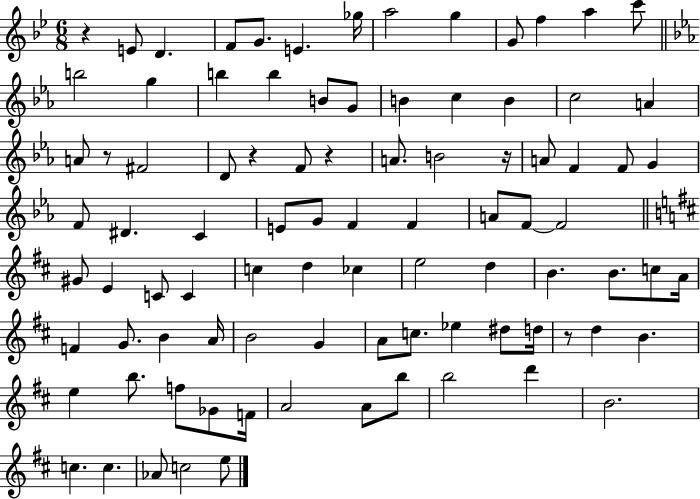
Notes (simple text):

R/q E4/e D4/q. F4/e G4/e. E4/q. Gb5/s A5/h G5/q G4/e F5/q A5/q C6/e B5/h G5/q B5/q B5/q B4/e G4/e B4/q C5/q B4/q C5/h A4/q A4/e R/e F#4/h D4/e R/q F4/e R/q A4/e. B4/h R/s A4/e F4/q F4/e G4/q F4/e D#4/q. C4/q E4/e G4/e F4/q F4/q A4/e F4/e F4/h G#4/e E4/q C4/e C4/q C5/q D5/q Cb5/q E5/h D5/q B4/q. B4/e. C5/e A4/s F4/q G4/e. B4/q A4/s B4/h G4/q A4/e C5/e. Eb5/q D#5/e D5/s R/e D5/q B4/q. E5/q B5/e. F5/e Gb4/e F4/s A4/h A4/e B5/e B5/h D6/q B4/h. C5/q. C5/q. Ab4/e C5/h E5/e